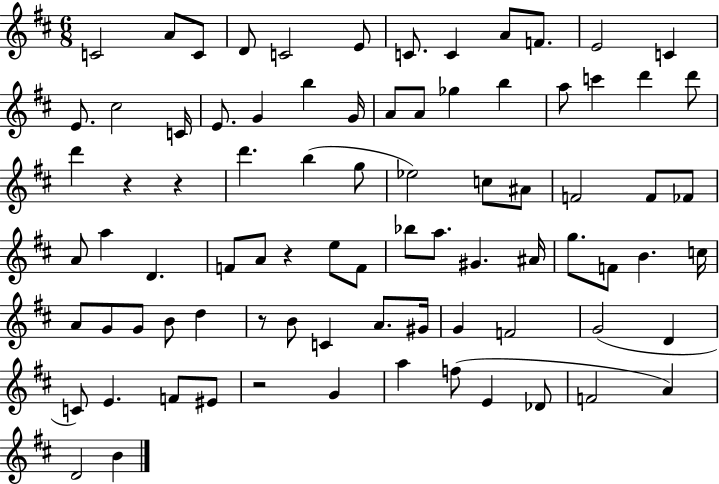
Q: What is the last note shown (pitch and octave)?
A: B4